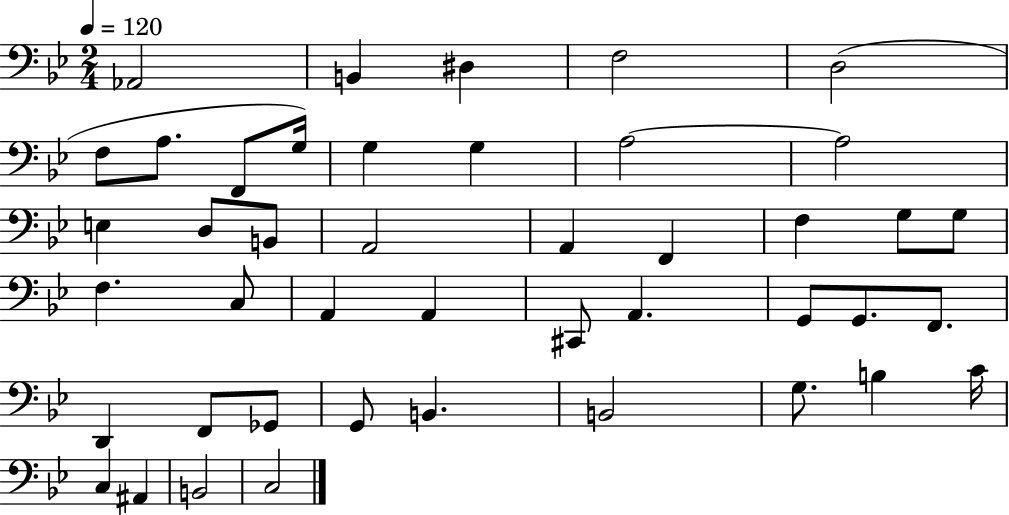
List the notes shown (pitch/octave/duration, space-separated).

Ab2/h B2/q D#3/q F3/h D3/h F3/e A3/e. F2/e G3/s G3/q G3/q A3/h A3/h E3/q D3/e B2/e A2/h A2/q F2/q F3/q G3/e G3/e F3/q. C3/e A2/q A2/q C#2/e A2/q. G2/e G2/e. F2/e. D2/q F2/e Gb2/e G2/e B2/q. B2/h G3/e. B3/q C4/s C3/q A#2/q B2/h C3/h